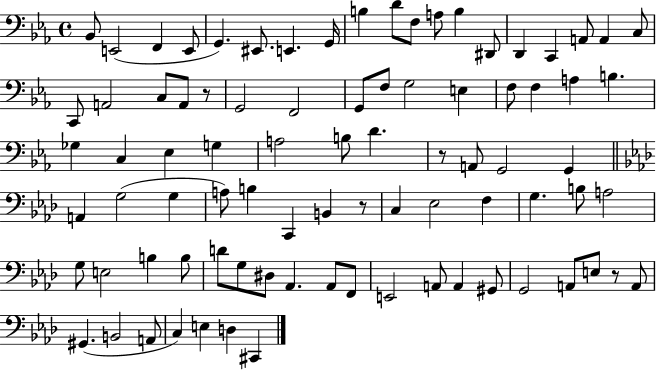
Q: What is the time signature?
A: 4/4